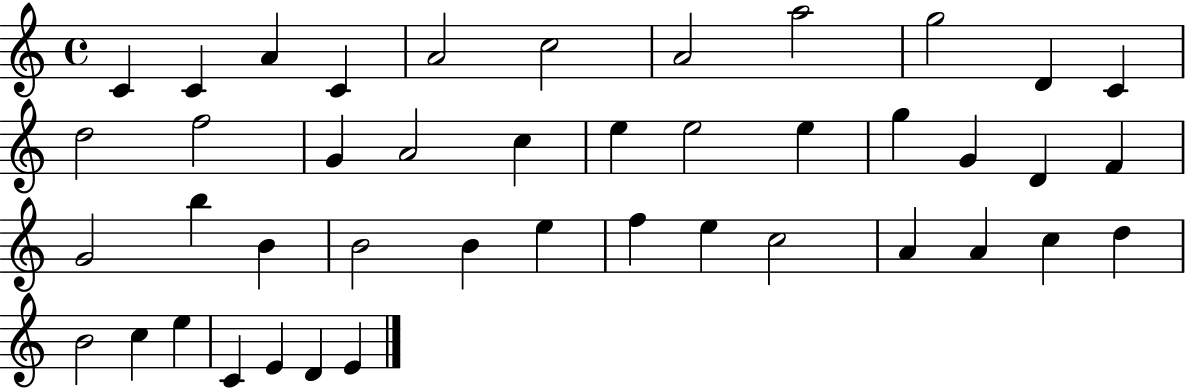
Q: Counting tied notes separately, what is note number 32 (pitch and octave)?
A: C5